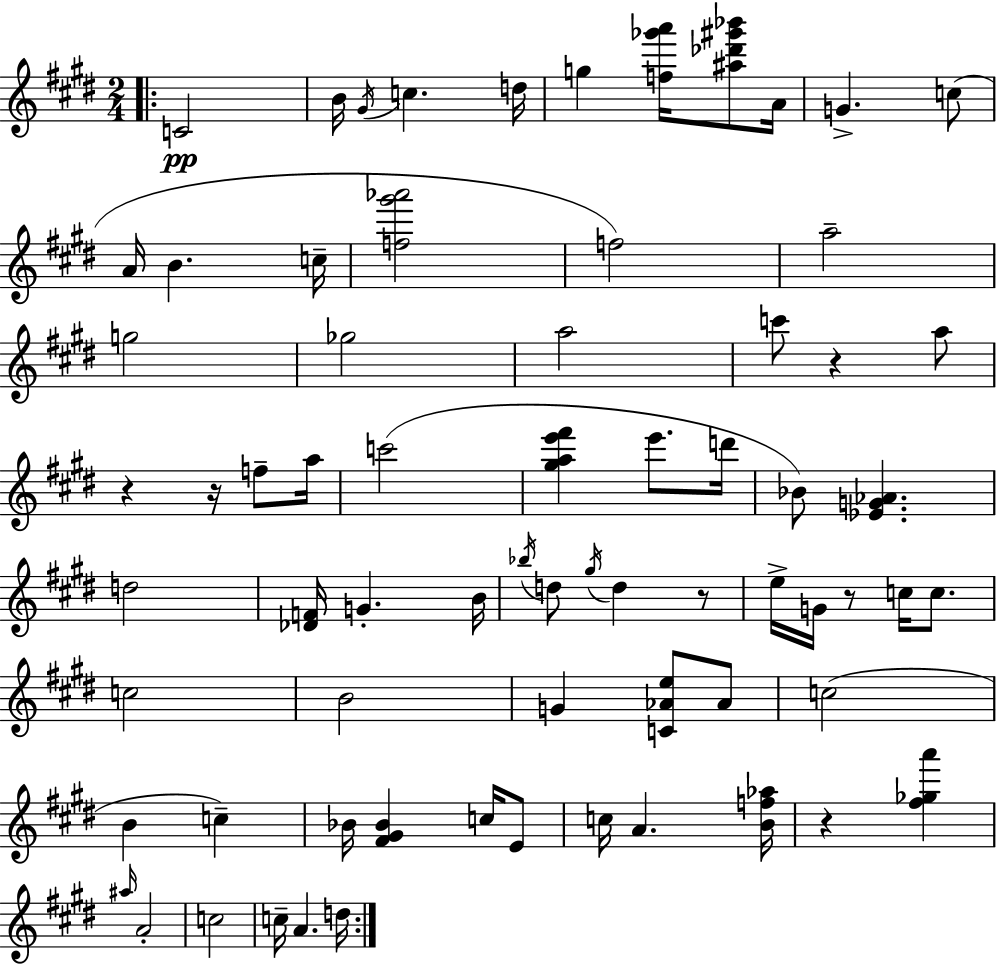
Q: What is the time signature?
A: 2/4